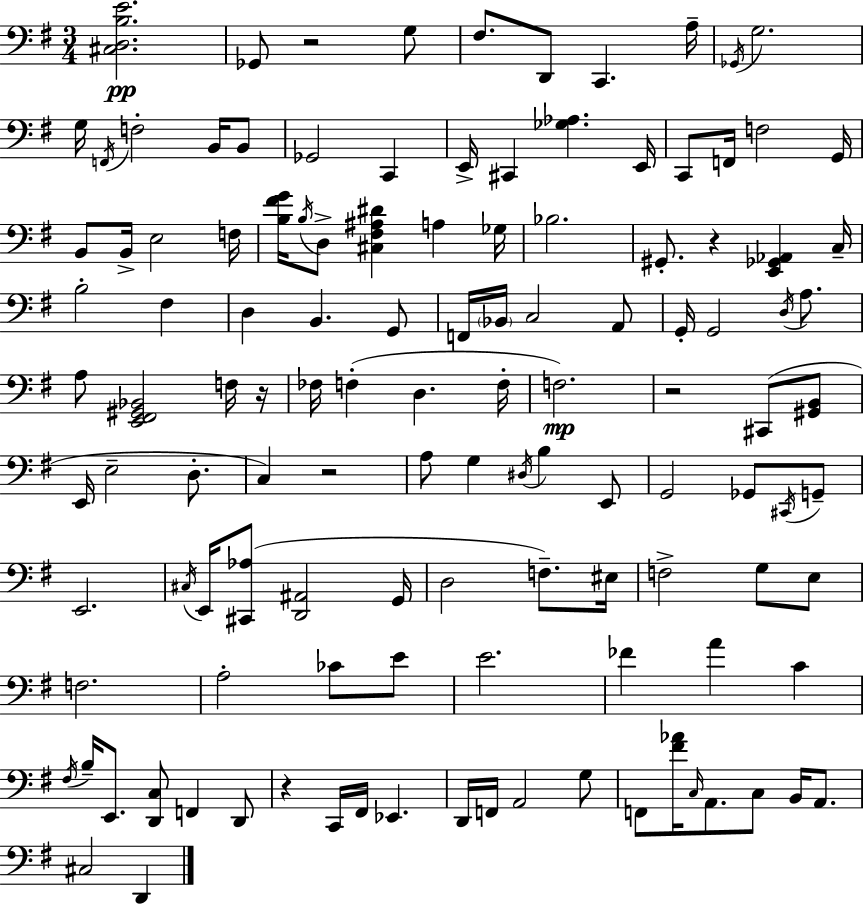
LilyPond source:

{
  \clef bass
  \numericTimeSignature
  \time 3/4
  \key e \minor
  <cis d b e'>2.\pp | ges,8 r2 g8 | fis8. d,8 c,4. a16-- | \acciaccatura { ges,16 } g2. | \break g16 \acciaccatura { f,16 } f2-. b,16 b,8 | ges,2 c,4 | e,16-> cis,4 <ges aes>4. e,16 | c,8 f,16 f2 g,16 | \break b,8 b,16-> e2 f16 | <b fis' g'>16 \acciaccatura { b16 } d8-> <cis fis ais dis'>4 a4 ges16 | bes2. | gis,8.-. r4 <e, ges, aes,>4 c16-- | \break b2-. fis4 | d4 b,4. g,8 | f,16 \parenthesize bes,16 c2 a,8 | g,16-. g,2 \acciaccatura { d16 } a8. | \break a8 <e, fis, gis, bes,>2 f16 r16 | fes16 f4-.( d4. f16-. | f2.\mp) | r2 cis,8( <gis, b,>8 | \break e,16 e2-- d8.-. | c4) r2 | a8 g4 \acciaccatura { dis16 } b4 e,8 | g,2 ges,8 \acciaccatura { cis,16 } g,8-- | \break e,2. | \acciaccatura { cis16 } e,16 <cis, aes>8( <d, ais,>2 g,16 | d2 f8.--) eis16 | f2-> g8 e8 | \break f2. | a2-. ces'8 e'8 | e'2. | fes'4 a'4 c'4 | \break \acciaccatura { fis16 } b16-- e,8. <d, c>8 f,4 d,8 | r4 c,16 fis,16 ees,4. | d,16 f,16 a,2 g8 | f,8 <fis' aes'>16 \grace { c16 } a,8. c8 b,16 a,8. | \break cis2 d,4 | \bar "|."
}